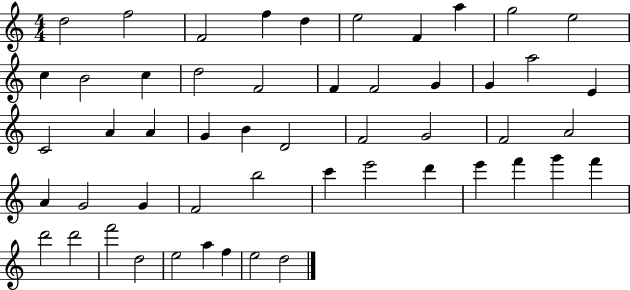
{
  \clef treble
  \numericTimeSignature
  \time 4/4
  \key c \major
  d''2 f''2 | f'2 f''4 d''4 | e''2 f'4 a''4 | g''2 e''2 | \break c''4 b'2 c''4 | d''2 f'2 | f'4 f'2 g'4 | g'4 a''2 e'4 | \break c'2 a'4 a'4 | g'4 b'4 d'2 | f'2 g'2 | f'2 a'2 | \break a'4 g'2 g'4 | f'2 b''2 | c'''4 e'''2 d'''4 | e'''4 f'''4 g'''4 f'''4 | \break d'''2 d'''2 | f'''2 d''2 | e''2 a''4 f''4 | e''2 d''2 | \break \bar "|."
}